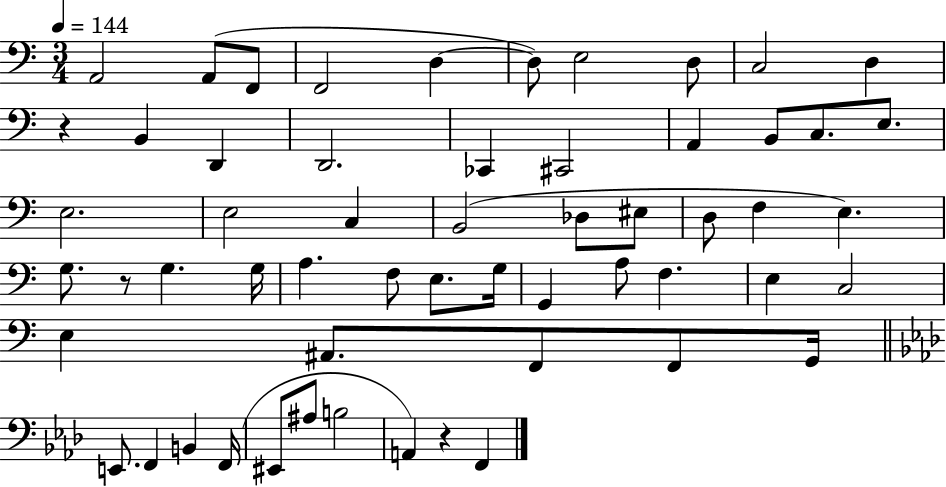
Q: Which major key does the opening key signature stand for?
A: C major